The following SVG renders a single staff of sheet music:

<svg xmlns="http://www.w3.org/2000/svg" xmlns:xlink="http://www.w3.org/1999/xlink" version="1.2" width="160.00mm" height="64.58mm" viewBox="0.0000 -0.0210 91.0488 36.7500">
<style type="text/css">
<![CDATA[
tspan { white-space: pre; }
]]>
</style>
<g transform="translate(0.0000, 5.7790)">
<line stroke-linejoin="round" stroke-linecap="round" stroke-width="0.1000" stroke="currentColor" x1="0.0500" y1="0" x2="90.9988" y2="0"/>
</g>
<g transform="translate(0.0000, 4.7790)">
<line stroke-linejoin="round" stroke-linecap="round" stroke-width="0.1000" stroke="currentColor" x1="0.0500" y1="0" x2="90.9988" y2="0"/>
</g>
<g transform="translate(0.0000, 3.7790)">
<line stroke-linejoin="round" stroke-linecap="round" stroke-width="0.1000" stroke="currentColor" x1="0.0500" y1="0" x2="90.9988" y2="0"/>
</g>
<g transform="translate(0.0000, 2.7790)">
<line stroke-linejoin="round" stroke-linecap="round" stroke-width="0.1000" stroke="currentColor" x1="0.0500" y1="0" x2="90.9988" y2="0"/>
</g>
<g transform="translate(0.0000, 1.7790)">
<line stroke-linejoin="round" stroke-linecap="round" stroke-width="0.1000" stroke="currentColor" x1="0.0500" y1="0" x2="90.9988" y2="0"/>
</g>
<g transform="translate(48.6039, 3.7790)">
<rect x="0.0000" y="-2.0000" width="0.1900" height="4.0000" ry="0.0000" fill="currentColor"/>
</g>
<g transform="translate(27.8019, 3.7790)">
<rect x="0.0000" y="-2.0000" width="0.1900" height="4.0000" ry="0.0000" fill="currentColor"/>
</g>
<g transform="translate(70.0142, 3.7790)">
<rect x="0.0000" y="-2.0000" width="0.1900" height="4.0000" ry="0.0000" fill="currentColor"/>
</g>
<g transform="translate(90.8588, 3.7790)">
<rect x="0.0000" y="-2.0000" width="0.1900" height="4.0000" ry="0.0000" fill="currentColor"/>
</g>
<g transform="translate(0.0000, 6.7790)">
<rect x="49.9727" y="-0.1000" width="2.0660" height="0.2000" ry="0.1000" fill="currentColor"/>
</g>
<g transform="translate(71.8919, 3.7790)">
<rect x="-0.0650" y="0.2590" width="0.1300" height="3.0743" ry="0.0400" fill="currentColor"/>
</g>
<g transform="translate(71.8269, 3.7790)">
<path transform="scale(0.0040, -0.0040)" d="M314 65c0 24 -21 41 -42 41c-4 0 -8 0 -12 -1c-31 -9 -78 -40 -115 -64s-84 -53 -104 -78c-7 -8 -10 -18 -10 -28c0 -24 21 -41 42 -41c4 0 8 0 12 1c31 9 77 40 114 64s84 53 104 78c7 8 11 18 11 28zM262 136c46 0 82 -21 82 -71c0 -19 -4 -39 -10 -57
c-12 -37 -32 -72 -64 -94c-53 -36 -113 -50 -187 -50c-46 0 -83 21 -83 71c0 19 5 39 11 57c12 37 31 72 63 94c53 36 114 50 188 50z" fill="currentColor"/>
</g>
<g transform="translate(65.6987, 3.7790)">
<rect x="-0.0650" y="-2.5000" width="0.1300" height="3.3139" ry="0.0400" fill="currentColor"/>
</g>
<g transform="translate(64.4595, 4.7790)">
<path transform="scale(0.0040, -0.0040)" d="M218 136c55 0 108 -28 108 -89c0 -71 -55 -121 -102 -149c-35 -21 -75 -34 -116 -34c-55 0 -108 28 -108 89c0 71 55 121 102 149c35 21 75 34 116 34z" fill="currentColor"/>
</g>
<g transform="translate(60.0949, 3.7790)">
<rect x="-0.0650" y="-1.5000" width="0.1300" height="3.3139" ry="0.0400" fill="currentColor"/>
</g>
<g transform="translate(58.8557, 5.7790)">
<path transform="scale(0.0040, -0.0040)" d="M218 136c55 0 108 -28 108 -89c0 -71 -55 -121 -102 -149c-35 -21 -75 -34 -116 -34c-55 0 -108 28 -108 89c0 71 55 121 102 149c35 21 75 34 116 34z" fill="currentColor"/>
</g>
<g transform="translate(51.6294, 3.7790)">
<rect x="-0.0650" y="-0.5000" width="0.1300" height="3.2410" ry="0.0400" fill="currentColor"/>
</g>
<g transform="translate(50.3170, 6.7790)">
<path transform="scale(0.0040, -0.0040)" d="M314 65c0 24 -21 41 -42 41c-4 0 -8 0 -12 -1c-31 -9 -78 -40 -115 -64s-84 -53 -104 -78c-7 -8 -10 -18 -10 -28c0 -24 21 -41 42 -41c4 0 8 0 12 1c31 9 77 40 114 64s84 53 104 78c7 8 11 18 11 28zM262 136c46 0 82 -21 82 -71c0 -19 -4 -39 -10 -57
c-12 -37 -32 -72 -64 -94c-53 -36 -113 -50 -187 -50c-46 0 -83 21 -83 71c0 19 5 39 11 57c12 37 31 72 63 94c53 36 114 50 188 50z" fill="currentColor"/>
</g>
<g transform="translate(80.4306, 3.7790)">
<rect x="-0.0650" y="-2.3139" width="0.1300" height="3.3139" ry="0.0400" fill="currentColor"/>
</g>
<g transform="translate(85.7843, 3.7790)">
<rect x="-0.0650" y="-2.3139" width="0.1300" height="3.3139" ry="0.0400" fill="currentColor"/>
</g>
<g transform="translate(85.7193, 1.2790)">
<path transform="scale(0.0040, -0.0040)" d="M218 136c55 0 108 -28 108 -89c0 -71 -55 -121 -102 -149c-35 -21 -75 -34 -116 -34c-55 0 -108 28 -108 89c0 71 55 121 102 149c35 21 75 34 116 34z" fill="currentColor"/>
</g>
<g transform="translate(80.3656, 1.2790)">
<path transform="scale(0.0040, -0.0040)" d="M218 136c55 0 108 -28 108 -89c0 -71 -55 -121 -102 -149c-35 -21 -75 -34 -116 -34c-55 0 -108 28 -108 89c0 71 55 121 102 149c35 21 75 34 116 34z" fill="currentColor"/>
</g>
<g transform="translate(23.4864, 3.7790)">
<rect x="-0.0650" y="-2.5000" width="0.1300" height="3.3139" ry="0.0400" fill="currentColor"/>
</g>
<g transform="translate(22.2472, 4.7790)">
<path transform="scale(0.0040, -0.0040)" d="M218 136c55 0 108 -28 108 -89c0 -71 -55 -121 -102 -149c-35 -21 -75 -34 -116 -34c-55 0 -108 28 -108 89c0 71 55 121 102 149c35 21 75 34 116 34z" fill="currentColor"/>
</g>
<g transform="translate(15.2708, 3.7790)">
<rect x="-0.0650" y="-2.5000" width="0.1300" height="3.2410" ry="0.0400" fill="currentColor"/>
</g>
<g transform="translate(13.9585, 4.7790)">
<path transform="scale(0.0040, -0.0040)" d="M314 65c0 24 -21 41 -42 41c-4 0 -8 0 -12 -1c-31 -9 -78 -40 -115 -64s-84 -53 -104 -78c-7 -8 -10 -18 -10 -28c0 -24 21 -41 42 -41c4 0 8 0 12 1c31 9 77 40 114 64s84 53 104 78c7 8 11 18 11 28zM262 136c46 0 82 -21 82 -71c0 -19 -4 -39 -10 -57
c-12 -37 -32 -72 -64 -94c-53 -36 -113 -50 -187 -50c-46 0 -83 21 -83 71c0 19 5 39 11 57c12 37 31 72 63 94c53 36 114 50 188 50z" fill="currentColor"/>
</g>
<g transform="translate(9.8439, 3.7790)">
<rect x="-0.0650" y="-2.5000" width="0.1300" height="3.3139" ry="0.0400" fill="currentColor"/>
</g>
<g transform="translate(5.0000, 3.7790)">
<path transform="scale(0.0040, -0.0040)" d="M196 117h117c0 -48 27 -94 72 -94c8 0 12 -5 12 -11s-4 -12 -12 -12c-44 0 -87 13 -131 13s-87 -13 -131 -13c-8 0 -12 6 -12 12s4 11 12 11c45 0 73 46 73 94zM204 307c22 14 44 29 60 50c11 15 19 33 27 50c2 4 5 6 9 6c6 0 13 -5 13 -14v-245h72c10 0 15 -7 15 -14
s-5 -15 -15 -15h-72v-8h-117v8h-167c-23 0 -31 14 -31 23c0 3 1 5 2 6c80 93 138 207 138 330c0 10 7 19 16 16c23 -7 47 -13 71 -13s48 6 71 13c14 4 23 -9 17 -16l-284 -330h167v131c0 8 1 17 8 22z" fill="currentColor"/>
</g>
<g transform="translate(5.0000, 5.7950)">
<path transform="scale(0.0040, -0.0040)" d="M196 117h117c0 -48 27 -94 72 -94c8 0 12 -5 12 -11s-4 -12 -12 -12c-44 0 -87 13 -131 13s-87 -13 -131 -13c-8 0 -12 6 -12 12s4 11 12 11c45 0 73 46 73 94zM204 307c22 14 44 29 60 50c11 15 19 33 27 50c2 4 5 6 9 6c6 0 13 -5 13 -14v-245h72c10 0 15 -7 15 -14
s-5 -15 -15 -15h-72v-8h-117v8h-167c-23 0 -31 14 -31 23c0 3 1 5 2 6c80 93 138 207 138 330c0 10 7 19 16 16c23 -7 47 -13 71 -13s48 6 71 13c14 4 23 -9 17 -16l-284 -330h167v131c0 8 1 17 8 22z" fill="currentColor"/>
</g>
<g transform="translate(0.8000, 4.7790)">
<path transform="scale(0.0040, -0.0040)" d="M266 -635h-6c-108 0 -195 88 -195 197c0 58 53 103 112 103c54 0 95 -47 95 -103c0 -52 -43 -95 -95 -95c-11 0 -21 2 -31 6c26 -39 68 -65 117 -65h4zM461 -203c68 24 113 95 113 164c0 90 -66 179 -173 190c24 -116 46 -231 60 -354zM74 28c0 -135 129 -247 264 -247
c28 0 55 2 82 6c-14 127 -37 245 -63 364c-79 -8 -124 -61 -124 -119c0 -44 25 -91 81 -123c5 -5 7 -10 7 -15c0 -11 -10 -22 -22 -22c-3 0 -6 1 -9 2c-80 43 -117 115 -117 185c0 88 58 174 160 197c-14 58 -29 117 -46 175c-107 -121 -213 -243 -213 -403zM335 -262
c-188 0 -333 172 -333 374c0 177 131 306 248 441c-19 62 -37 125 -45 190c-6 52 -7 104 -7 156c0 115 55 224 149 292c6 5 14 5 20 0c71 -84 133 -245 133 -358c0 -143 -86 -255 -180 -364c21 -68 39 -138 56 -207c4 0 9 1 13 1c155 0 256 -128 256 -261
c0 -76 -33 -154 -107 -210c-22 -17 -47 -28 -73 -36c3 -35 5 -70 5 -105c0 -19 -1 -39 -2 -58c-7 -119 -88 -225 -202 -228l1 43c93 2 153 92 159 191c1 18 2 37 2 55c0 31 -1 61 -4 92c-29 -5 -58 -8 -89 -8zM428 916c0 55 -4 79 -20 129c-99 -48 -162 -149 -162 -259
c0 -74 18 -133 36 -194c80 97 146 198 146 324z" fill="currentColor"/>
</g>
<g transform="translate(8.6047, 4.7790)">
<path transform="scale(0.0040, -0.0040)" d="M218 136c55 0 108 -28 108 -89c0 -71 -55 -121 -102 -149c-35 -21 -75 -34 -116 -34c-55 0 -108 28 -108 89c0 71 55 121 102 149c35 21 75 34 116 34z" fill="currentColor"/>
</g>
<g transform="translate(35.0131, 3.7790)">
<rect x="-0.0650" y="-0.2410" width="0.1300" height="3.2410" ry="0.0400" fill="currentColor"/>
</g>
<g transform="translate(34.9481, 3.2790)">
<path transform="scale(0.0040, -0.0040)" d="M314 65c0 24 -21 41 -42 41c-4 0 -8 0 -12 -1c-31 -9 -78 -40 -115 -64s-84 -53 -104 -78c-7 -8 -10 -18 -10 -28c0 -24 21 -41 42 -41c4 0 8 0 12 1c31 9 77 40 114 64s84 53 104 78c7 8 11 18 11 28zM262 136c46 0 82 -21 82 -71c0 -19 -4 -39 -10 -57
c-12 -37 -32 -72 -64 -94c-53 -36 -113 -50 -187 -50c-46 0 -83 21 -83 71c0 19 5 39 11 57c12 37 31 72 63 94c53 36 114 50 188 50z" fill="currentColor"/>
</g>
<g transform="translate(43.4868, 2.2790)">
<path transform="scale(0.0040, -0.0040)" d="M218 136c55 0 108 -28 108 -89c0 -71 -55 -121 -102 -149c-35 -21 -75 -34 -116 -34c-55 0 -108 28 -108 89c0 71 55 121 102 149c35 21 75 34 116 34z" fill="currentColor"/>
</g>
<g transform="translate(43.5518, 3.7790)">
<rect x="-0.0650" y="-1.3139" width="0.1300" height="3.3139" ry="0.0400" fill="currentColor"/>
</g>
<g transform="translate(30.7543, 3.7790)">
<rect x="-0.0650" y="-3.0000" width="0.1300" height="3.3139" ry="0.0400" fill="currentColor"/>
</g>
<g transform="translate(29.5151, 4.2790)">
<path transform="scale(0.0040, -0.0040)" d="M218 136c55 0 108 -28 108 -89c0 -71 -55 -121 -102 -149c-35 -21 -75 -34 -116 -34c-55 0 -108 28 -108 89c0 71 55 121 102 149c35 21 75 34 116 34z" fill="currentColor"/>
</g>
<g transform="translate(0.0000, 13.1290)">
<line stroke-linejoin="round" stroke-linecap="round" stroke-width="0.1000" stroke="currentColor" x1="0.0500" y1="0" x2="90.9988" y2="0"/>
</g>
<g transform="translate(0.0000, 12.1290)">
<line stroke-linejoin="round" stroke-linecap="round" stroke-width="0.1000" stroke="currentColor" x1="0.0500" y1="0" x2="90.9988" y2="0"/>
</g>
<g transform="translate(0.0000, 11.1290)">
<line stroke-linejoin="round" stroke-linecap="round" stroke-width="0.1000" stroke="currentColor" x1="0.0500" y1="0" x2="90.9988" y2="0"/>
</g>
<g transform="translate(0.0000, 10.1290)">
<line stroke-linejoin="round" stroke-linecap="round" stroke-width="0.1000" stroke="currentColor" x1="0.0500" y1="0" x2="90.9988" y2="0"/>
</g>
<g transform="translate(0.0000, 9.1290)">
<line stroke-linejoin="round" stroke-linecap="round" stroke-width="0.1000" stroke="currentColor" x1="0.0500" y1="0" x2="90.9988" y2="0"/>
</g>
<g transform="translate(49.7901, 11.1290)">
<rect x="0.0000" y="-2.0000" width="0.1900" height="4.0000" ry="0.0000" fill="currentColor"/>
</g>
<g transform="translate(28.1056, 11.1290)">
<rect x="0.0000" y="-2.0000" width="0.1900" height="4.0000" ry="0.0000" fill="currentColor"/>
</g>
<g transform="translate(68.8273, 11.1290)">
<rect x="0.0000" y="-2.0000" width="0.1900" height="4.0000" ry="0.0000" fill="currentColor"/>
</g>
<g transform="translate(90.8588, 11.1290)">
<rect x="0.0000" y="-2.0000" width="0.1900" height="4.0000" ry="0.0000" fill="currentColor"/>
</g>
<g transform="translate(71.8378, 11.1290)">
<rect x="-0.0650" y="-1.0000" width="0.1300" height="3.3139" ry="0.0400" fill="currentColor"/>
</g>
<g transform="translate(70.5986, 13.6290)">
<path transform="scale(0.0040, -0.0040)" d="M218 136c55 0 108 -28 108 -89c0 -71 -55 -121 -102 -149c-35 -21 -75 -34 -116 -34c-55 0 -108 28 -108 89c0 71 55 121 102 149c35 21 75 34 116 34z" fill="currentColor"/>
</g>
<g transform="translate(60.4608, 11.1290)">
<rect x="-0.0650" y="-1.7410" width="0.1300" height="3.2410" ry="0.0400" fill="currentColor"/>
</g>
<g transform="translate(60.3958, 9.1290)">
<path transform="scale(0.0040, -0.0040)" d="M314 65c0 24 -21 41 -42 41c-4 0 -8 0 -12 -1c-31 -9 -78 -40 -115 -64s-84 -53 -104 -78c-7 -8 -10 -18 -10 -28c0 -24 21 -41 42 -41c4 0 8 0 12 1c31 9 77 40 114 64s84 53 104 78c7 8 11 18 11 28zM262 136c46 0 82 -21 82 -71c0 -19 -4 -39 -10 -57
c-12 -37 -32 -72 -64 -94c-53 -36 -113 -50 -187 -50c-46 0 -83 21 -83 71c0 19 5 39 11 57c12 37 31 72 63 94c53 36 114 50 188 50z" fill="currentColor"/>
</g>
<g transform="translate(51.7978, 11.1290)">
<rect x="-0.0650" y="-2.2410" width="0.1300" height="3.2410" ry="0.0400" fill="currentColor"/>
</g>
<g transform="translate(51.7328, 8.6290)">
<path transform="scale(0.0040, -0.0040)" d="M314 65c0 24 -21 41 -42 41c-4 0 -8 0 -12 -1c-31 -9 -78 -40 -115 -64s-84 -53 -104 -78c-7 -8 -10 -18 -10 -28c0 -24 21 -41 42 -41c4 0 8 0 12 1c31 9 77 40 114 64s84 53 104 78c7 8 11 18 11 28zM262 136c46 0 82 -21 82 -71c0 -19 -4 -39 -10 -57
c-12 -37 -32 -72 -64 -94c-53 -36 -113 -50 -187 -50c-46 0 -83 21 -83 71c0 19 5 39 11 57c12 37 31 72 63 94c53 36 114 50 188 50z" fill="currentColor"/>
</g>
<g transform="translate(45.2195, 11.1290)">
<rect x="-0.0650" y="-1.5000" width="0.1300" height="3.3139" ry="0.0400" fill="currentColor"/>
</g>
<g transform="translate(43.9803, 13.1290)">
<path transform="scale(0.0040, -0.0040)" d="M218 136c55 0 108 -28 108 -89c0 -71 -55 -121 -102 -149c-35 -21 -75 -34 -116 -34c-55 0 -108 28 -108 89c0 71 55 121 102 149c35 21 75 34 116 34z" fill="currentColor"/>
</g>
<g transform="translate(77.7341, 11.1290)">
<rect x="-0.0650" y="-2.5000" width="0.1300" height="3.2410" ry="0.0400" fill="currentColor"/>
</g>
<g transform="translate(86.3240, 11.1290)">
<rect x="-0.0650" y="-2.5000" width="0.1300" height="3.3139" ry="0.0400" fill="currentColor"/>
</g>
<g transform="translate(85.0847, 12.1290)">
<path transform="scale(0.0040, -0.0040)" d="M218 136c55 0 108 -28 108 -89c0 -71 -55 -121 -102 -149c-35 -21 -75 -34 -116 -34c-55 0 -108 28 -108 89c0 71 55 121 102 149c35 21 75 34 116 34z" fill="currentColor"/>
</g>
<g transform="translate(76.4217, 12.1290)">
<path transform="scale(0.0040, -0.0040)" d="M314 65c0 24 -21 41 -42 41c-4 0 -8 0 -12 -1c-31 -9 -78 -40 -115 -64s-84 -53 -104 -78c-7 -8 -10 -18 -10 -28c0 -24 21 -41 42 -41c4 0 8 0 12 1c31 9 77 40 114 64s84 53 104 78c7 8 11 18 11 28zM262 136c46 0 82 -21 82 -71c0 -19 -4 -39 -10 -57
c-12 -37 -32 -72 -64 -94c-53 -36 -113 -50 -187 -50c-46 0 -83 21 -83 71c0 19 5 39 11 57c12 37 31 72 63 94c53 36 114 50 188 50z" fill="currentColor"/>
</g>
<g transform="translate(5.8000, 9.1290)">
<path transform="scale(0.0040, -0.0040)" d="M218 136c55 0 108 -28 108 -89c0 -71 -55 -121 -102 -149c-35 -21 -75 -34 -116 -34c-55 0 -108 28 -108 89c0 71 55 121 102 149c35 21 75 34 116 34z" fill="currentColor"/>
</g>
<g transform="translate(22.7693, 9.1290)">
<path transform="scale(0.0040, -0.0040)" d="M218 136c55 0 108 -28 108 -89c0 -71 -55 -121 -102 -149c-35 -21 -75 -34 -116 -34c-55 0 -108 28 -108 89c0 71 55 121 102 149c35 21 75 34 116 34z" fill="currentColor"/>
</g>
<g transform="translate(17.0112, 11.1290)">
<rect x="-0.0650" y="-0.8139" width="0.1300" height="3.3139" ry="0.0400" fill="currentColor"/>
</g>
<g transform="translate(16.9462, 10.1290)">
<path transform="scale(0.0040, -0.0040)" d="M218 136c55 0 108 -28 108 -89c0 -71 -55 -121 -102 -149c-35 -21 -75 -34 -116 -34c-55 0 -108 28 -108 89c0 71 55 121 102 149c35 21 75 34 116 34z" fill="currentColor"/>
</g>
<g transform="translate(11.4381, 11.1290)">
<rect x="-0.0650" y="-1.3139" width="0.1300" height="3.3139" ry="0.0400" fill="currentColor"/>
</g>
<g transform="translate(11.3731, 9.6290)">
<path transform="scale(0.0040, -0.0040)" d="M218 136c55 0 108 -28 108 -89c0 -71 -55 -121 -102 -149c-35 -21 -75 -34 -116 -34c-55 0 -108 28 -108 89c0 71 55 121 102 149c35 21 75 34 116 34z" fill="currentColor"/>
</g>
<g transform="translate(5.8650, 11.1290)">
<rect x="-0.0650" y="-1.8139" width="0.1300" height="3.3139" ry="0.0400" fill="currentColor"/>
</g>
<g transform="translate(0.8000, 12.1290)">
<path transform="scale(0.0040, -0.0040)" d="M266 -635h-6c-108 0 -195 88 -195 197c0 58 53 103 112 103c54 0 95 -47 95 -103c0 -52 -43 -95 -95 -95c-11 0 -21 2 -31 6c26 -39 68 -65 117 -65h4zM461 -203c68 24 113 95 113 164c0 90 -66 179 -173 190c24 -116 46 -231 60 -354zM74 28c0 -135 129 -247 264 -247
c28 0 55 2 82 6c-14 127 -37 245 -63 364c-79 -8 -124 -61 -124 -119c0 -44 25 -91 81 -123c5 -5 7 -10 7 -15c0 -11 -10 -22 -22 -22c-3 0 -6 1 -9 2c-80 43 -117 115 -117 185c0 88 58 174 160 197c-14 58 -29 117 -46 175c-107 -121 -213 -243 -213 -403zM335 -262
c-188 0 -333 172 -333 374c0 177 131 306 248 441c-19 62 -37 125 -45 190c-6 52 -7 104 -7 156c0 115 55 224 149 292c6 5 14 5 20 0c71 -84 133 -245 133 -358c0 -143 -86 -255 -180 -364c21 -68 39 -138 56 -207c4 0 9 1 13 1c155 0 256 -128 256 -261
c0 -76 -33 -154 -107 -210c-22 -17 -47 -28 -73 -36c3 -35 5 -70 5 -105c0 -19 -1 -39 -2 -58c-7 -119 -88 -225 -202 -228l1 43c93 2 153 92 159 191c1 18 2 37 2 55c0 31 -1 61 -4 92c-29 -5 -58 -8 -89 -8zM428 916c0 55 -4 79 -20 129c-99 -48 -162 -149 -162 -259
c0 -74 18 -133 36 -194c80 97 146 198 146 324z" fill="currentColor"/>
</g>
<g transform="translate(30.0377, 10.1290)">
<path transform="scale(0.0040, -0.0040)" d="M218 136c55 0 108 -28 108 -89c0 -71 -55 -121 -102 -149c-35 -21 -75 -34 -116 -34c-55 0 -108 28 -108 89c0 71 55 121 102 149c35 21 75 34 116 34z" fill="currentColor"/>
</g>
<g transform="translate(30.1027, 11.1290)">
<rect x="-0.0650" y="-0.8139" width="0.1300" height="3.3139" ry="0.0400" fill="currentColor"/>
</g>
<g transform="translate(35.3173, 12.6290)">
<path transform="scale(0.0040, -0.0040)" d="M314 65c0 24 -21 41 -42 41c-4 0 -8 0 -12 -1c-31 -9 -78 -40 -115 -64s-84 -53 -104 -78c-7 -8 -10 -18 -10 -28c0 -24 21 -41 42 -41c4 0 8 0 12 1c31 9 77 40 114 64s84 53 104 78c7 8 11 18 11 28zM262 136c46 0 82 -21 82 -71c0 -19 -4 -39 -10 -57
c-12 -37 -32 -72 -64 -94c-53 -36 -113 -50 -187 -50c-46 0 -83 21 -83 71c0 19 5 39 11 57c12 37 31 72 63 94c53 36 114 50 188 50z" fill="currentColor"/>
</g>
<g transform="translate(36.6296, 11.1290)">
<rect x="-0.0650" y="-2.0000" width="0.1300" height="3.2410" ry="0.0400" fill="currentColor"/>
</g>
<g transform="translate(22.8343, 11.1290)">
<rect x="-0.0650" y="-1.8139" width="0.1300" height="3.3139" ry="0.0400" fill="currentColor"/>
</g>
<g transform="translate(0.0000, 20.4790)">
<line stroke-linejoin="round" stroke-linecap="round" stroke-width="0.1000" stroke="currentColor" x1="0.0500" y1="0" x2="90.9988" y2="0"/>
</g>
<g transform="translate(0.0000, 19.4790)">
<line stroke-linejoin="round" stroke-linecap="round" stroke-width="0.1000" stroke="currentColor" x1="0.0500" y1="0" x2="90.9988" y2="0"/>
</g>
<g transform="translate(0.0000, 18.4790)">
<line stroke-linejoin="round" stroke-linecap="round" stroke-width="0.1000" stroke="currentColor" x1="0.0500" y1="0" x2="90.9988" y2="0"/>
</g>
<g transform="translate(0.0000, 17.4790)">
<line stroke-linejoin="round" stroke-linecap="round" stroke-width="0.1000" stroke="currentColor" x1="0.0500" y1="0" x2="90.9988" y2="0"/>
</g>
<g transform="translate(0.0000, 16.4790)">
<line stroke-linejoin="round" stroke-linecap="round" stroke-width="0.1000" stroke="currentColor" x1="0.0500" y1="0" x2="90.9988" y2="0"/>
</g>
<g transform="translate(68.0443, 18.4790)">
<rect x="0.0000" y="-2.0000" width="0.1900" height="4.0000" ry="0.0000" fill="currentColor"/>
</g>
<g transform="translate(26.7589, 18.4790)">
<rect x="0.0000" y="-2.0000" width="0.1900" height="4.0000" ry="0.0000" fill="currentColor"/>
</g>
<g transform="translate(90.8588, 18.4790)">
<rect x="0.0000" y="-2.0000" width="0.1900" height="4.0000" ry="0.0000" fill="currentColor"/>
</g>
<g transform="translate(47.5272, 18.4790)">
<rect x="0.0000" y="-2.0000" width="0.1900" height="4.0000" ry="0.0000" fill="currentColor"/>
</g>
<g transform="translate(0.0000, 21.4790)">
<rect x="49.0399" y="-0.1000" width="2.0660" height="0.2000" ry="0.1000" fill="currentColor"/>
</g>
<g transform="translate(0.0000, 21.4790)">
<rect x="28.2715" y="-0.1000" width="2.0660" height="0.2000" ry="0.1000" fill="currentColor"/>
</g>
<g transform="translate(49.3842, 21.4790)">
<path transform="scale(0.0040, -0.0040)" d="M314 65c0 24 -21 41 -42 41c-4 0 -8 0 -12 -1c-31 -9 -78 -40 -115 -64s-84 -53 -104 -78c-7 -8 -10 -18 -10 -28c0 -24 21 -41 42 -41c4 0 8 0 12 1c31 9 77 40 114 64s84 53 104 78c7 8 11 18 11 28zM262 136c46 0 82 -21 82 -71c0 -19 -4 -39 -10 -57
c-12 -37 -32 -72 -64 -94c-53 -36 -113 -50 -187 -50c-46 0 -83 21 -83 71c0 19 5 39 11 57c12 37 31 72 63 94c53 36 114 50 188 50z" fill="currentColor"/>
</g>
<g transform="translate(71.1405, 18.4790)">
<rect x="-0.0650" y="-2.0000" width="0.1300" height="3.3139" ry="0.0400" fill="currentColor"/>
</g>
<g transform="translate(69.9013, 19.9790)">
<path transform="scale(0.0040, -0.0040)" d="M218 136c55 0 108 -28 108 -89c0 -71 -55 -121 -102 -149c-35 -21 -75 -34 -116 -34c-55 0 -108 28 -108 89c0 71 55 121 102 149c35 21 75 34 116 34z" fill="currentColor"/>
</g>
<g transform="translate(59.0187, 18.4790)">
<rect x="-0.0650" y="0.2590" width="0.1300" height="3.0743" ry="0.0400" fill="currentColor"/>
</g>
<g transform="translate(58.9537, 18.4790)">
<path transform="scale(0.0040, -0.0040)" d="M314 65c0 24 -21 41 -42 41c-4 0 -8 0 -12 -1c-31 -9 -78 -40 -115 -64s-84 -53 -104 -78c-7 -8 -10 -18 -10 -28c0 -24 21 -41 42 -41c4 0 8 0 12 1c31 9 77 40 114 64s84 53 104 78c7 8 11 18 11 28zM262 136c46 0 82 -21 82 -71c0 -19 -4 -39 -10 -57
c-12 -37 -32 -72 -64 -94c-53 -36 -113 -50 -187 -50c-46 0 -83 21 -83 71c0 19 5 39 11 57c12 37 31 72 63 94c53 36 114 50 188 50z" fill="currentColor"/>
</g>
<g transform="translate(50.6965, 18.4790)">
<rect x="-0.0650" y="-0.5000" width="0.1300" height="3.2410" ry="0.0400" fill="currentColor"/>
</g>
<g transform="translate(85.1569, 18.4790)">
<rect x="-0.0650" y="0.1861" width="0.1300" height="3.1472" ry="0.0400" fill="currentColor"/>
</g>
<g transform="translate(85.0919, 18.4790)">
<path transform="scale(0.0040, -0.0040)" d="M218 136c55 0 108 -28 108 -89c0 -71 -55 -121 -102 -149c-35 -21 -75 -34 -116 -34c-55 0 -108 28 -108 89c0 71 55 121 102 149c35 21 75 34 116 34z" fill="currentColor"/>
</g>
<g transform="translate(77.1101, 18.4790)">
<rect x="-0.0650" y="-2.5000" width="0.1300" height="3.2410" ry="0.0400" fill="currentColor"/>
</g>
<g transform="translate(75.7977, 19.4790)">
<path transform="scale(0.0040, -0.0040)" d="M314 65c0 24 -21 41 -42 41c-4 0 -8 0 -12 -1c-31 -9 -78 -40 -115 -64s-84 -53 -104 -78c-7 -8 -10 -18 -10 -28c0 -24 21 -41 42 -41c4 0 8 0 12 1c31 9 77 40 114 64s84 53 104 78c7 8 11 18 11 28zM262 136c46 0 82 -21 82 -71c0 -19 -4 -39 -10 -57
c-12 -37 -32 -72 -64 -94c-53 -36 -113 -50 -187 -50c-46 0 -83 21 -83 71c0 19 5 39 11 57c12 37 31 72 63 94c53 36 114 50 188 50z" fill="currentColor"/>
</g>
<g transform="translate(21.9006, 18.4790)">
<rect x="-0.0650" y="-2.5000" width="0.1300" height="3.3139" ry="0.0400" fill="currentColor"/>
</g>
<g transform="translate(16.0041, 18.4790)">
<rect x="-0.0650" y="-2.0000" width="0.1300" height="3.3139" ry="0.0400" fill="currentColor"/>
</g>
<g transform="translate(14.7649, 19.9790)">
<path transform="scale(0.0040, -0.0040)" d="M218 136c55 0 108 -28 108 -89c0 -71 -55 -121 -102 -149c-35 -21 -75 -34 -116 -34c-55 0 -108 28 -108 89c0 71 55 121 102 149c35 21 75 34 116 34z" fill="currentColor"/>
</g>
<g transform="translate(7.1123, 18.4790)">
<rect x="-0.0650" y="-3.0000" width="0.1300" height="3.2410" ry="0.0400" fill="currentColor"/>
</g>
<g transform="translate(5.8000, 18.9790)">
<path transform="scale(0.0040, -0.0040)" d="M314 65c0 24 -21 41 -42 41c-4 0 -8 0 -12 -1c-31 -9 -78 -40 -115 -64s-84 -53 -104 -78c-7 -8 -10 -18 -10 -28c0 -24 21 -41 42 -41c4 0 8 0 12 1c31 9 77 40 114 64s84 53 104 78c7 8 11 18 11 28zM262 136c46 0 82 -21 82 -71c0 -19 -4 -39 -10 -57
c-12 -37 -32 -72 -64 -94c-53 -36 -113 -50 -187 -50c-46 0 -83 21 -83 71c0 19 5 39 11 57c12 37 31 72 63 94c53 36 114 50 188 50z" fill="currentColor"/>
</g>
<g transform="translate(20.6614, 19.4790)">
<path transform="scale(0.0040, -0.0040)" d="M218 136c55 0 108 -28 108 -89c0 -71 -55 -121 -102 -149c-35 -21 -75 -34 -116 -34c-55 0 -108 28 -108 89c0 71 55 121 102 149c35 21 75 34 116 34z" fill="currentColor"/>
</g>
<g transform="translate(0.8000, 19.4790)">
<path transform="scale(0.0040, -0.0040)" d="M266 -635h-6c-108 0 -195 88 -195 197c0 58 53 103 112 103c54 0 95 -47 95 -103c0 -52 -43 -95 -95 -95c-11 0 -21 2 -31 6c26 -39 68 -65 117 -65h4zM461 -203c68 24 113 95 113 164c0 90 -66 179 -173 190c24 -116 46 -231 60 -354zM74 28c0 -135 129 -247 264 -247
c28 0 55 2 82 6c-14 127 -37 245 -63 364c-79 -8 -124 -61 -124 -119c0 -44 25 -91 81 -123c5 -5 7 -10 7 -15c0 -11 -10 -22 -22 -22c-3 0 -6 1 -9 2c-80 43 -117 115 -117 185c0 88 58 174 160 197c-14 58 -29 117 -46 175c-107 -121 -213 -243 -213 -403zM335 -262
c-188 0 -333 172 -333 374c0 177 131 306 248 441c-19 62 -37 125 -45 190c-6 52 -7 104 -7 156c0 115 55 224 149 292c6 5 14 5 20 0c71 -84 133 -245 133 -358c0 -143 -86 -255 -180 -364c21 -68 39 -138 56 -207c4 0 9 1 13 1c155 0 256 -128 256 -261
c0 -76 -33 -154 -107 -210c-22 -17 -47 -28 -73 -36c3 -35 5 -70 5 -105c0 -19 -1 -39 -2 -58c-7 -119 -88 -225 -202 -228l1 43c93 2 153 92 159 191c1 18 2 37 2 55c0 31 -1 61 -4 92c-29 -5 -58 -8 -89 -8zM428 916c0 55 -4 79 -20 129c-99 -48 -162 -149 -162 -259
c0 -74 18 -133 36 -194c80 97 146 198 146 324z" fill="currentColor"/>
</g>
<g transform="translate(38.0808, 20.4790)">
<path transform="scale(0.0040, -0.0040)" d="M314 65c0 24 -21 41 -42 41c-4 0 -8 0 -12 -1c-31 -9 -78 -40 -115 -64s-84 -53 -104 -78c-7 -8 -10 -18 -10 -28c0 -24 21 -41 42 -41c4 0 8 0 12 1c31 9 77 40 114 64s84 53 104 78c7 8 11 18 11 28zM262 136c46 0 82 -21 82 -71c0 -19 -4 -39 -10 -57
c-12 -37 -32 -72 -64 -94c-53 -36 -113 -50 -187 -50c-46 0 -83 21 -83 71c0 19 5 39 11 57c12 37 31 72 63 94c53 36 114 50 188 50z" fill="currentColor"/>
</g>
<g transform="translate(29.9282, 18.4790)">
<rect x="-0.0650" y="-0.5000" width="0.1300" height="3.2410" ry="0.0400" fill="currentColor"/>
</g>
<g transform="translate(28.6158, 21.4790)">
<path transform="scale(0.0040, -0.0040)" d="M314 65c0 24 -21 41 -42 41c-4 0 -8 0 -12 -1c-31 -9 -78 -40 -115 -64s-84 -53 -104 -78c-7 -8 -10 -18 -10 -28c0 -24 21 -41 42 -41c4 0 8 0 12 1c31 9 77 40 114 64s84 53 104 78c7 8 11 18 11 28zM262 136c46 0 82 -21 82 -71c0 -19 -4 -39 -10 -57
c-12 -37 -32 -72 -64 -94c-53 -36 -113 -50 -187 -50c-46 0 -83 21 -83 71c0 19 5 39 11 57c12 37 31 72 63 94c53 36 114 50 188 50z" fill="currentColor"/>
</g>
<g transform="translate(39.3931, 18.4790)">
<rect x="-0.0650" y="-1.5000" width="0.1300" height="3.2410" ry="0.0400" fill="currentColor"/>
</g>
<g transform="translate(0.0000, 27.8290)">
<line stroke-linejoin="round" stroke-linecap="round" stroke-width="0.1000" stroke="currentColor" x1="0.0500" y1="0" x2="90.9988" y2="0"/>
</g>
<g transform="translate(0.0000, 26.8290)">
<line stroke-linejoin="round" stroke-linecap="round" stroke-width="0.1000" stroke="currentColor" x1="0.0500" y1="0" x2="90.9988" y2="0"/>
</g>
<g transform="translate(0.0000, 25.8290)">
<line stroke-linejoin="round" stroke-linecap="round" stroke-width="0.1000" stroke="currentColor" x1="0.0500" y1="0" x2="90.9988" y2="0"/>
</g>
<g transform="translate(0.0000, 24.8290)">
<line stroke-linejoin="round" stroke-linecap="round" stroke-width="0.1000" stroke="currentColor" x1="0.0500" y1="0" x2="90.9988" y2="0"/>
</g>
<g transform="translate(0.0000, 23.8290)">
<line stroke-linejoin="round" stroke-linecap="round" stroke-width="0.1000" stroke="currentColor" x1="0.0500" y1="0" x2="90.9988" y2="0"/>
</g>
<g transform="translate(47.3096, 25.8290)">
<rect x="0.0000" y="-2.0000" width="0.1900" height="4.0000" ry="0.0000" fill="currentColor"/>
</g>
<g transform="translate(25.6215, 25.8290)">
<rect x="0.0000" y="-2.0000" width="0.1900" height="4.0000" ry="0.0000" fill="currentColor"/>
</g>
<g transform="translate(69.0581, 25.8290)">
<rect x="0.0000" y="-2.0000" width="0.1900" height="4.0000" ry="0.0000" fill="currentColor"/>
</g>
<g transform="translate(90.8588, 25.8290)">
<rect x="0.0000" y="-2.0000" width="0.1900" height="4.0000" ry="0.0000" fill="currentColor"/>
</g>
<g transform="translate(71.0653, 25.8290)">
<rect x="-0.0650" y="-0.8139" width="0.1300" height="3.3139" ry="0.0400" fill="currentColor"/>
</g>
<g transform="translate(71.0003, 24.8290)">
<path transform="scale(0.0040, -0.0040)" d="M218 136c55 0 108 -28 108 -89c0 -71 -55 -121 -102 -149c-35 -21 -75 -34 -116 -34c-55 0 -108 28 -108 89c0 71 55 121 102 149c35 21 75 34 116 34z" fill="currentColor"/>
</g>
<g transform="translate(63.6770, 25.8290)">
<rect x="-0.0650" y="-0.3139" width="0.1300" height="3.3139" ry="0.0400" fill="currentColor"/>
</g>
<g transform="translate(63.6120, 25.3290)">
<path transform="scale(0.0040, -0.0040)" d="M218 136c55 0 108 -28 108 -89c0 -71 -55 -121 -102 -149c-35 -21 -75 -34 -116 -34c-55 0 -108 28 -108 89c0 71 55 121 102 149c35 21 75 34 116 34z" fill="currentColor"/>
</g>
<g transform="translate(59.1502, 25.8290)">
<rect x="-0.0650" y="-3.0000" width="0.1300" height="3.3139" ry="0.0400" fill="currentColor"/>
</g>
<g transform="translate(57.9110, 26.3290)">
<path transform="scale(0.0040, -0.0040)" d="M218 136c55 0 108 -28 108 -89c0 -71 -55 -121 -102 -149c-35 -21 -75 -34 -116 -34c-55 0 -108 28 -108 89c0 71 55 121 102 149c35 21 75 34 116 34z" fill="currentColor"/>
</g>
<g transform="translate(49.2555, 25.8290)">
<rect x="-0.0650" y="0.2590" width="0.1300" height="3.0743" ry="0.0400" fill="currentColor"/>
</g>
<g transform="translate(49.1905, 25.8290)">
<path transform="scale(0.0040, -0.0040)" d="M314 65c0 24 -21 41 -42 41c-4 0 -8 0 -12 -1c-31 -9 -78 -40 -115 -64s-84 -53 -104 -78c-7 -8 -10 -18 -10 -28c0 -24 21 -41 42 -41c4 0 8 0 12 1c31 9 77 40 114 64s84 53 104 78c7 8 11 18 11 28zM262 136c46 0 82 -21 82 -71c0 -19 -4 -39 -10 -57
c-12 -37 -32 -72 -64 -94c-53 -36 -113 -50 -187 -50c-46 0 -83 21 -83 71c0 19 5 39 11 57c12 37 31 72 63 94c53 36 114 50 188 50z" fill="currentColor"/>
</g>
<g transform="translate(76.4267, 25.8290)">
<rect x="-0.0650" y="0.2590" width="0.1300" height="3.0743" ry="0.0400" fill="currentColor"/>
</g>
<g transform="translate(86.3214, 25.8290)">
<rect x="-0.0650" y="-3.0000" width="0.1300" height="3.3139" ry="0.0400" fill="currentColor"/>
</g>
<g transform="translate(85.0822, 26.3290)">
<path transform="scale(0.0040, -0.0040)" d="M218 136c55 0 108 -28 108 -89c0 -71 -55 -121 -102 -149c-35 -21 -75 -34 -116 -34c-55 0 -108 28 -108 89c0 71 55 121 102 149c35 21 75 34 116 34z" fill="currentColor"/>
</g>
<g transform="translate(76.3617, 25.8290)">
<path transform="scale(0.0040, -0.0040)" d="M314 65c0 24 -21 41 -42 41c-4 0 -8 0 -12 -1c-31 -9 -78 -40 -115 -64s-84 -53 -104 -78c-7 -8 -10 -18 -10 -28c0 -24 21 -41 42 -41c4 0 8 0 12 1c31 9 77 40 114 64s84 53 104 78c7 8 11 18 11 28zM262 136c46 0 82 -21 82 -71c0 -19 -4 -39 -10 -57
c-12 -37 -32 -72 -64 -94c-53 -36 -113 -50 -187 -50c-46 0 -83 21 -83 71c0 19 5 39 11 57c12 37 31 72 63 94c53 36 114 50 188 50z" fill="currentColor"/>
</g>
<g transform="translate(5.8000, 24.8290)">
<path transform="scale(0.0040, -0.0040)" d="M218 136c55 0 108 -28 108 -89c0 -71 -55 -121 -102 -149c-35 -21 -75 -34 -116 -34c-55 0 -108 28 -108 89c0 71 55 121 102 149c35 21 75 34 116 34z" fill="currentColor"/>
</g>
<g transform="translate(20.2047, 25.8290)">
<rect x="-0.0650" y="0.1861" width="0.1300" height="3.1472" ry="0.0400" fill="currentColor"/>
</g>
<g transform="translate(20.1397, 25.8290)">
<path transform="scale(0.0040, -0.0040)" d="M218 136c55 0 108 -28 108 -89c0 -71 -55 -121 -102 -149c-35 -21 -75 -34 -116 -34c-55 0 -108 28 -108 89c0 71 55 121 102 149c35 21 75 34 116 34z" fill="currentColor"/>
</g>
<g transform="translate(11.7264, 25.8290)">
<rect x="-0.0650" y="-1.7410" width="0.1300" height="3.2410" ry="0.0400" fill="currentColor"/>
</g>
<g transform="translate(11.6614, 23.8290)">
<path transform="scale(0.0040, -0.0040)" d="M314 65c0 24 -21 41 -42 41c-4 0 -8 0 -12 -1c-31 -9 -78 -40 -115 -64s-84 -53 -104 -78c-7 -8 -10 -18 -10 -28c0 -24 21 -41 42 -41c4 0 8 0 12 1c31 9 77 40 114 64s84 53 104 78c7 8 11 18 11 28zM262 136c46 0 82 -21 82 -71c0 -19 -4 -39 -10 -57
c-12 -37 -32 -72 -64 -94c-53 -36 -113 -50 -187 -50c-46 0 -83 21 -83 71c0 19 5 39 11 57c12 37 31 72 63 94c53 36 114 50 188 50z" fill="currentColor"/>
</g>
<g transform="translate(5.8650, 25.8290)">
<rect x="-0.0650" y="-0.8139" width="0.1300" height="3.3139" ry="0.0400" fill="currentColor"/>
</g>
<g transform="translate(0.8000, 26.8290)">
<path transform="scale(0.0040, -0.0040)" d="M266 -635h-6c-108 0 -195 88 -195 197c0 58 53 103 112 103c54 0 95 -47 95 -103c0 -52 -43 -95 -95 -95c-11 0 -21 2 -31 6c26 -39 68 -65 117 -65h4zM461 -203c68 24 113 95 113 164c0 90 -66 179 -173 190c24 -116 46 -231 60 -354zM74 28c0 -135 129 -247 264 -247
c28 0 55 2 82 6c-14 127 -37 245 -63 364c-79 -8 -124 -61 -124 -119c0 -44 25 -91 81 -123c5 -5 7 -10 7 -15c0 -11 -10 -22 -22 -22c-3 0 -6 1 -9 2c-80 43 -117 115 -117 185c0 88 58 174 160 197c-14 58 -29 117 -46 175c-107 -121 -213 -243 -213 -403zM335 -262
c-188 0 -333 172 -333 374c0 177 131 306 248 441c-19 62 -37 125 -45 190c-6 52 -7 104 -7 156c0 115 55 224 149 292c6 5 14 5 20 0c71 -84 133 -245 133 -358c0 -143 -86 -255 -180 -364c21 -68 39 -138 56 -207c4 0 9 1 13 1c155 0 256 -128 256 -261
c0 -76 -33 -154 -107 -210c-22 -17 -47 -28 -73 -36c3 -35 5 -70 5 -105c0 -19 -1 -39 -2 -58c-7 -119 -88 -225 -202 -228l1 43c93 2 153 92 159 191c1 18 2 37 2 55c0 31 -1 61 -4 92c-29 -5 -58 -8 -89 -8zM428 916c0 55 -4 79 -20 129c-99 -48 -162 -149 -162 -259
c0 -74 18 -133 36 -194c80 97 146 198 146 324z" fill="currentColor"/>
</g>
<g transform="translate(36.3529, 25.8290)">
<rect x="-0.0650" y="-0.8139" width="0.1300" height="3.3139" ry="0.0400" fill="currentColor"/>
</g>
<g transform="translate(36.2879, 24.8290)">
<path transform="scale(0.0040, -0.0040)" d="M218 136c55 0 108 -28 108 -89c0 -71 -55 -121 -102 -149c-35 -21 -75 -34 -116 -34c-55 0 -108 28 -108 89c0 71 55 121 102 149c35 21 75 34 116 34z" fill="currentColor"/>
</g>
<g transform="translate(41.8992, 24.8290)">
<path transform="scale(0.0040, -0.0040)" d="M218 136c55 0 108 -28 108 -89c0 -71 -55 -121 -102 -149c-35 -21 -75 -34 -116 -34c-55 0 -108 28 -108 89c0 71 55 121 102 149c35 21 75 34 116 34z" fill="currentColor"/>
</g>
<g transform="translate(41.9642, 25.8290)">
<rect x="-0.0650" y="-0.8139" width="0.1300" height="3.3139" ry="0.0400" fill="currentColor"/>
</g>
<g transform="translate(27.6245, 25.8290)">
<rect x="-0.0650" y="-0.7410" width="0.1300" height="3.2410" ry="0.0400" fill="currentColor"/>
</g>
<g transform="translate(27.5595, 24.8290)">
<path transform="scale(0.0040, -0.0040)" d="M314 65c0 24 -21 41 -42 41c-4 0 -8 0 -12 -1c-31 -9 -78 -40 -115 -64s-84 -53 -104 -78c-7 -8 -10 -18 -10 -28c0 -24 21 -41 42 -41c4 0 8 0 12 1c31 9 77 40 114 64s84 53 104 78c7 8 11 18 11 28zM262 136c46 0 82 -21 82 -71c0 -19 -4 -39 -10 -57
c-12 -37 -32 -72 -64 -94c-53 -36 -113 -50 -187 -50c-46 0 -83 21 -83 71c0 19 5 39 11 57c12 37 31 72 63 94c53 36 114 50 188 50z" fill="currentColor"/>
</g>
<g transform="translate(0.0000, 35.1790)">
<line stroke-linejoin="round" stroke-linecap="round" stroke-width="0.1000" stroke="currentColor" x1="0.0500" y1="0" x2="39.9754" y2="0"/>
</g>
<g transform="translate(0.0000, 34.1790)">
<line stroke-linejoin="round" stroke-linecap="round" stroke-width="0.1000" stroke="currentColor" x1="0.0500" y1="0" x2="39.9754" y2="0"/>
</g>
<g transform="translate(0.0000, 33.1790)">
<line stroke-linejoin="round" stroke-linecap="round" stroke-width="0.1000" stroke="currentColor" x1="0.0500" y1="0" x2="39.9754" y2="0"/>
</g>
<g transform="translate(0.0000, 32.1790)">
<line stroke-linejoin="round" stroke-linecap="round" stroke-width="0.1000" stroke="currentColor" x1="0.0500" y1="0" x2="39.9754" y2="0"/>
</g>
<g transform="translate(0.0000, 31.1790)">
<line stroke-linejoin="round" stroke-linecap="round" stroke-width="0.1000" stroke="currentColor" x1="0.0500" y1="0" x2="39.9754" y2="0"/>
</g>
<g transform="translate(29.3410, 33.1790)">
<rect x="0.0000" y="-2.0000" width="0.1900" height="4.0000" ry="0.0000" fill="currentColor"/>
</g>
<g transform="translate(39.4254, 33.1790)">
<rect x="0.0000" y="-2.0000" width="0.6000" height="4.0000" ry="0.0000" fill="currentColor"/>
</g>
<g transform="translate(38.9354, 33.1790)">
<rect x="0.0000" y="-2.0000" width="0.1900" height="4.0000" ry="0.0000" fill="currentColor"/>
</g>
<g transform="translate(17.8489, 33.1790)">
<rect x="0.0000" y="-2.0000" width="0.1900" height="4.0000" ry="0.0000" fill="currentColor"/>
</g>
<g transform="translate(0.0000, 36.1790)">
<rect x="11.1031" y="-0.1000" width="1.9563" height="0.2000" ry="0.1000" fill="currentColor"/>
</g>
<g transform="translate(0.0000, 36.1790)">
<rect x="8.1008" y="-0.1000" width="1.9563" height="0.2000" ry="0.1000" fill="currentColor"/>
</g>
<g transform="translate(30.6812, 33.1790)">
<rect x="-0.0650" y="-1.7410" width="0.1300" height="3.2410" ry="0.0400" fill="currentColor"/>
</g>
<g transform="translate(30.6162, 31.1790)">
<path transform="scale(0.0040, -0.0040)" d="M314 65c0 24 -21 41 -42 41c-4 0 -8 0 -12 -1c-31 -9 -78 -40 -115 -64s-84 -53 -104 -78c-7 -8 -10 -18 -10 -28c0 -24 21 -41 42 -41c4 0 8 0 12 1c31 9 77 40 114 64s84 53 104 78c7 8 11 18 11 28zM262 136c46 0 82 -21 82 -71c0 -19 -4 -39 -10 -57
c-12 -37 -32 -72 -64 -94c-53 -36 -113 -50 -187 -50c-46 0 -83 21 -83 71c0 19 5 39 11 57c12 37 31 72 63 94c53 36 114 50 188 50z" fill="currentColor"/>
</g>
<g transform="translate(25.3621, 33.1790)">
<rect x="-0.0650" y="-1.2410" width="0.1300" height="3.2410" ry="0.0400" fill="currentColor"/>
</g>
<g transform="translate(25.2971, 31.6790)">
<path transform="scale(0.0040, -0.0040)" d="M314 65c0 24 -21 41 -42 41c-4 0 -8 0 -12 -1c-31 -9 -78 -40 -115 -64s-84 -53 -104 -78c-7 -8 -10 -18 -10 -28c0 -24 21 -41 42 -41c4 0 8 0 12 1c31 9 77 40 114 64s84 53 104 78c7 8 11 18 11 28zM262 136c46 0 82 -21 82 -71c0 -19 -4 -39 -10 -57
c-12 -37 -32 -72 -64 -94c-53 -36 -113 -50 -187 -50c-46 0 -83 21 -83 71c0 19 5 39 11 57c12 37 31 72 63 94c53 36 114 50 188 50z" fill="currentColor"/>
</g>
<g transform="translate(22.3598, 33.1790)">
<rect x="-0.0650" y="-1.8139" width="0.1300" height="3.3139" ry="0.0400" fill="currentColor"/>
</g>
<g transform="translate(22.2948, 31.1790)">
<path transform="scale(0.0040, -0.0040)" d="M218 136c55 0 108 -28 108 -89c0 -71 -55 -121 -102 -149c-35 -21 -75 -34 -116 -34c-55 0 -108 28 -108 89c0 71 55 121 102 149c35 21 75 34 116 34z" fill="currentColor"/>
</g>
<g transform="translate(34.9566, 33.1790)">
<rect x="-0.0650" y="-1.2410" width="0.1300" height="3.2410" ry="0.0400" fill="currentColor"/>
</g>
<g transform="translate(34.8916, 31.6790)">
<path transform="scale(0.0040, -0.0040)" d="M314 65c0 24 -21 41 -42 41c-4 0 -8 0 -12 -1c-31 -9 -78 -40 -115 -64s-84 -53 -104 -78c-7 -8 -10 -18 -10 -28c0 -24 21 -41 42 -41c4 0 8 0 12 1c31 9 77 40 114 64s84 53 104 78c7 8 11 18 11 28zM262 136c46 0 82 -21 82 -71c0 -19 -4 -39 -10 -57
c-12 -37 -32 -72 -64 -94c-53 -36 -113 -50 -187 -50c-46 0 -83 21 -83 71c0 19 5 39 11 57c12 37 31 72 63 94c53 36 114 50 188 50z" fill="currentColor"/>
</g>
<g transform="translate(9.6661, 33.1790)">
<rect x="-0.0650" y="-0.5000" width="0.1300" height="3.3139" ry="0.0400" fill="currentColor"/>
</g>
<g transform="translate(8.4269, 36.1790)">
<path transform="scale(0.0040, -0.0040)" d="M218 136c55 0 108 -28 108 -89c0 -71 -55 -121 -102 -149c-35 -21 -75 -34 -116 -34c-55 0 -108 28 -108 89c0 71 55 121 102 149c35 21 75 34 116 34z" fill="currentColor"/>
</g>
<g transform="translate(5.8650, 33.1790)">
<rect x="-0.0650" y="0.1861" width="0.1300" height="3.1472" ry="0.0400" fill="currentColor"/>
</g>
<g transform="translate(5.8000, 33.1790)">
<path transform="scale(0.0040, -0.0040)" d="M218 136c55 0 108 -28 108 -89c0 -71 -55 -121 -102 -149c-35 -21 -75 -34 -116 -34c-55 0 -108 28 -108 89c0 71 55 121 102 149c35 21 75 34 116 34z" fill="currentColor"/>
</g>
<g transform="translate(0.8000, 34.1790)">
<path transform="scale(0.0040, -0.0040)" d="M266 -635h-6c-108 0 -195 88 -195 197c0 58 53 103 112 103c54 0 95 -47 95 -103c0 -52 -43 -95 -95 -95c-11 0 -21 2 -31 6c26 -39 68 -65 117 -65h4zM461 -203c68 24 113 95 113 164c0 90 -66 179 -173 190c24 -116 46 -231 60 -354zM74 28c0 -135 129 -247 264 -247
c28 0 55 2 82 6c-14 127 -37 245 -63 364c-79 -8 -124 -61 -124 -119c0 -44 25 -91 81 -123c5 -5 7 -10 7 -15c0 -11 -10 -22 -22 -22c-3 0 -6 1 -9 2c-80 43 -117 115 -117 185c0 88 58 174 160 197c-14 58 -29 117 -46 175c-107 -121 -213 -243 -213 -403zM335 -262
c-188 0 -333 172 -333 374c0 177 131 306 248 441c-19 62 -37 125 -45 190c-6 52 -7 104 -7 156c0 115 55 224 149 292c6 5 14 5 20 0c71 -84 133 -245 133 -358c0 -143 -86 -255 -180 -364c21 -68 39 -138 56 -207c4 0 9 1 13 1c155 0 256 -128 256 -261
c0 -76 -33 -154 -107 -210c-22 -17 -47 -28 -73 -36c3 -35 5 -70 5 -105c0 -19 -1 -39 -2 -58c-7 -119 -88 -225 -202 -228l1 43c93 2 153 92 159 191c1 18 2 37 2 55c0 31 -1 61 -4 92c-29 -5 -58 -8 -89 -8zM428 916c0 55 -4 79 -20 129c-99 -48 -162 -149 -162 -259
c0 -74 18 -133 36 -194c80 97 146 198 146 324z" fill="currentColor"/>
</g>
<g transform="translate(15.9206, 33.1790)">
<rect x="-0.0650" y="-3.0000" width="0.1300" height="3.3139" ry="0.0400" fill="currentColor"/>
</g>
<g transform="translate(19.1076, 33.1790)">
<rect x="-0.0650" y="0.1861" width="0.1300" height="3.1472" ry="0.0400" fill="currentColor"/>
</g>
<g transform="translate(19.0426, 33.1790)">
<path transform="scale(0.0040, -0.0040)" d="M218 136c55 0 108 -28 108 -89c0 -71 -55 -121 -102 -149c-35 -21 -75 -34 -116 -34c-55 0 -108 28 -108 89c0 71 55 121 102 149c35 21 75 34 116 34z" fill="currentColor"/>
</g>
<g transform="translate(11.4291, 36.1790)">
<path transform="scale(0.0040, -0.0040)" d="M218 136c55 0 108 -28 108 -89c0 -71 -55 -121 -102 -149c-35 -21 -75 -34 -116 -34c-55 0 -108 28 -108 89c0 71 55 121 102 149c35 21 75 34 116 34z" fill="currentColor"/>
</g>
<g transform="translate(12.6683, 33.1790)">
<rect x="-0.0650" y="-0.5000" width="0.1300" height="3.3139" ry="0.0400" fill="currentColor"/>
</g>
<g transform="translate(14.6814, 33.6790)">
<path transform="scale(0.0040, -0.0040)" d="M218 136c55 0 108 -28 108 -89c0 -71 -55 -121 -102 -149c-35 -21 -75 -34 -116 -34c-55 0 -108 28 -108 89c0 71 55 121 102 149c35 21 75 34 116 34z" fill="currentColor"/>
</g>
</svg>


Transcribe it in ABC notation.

X:1
T:
M:4/4
L:1/8
K:C
G2 G4 G2 | A2 c4 e2 | C4 E2 G2 | B4 g2 g2 |
f2 e2 d2 f2 | d2 F4 E2 | g4 f4 | D2 G4 G2 |
A4 F2 G2 | C4 E4 | C4 B4 | F2 G4 B2 |
d2 f4 B2 | d4 d2 d2 | B4 A2 c2 | d2 B4 A2 |
B2 C2 C2 A2 | B2 f2 e4 | f4 e4 |]